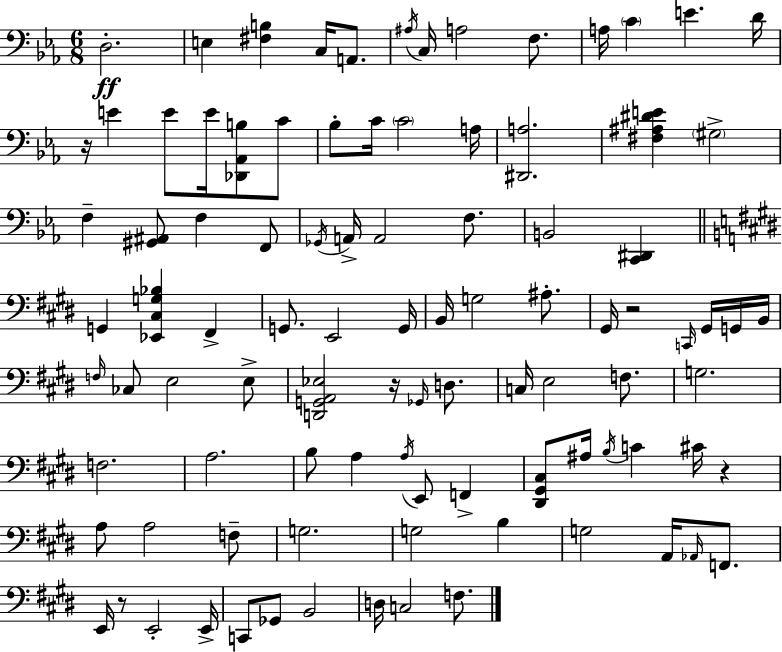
D3/h. E3/q [F#3,B3]/q C3/s A2/e. {A#3/s} C3/s A3/h F3/e. A3/s C4/q E4/q. D4/s R/s E4/q E4/e E4/s [Db2,Ab2,B3]/e C4/e Bb3/e C4/s C4/h A3/s [D#2,A3]/h. [F#3,A#3,D#4,E4]/q G#3/h F3/q [G#2,A#2]/e F3/q F2/e {Gb2/s} A2/s A2/h F3/e. B2/h [C2,D#2]/q G2/q [Eb2,C#3,G3,Bb3]/q F#2/q G2/e. E2/h G2/s B2/s G3/h A#3/e. G#2/s R/h {C2/s} G#2/s G2/s B2/s {F3/s} Cb3/e E3/h E3/e [D2,G2,A2,Eb3]/h R/s {Gb2/s} D3/e. C3/s E3/h F3/e. G3/h. F3/h. A3/h. B3/e A3/q {A3/s} E2/e F2/q [D#2,G#2,C#3]/e A#3/s {B3/s} C4/q C#4/s R/q A3/e A3/h F3/e G3/h. G3/h B3/q G3/h A2/s {Ab2/s} F2/e. E2/s R/e E2/h E2/s C2/e Gb2/e B2/h D3/s C3/h F3/e.